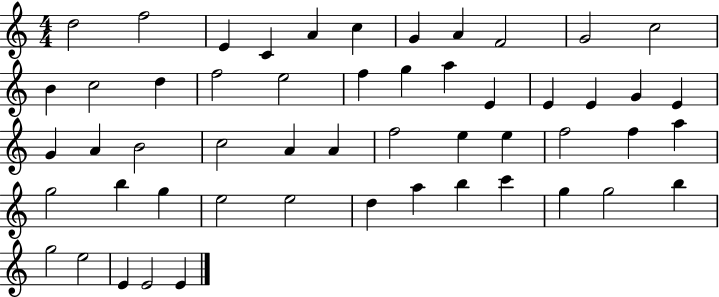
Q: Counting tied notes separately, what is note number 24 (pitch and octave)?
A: E4